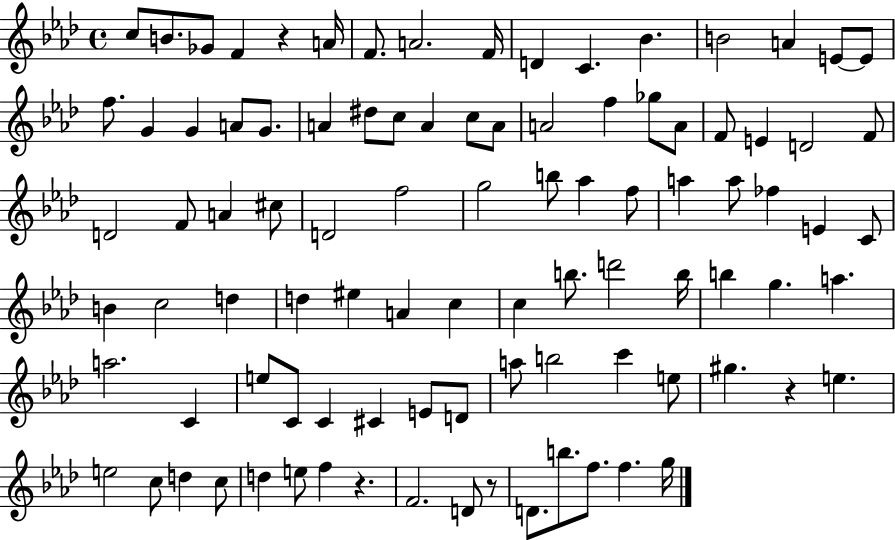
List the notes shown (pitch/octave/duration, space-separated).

C5/e B4/e. Gb4/e F4/q R/q A4/s F4/e. A4/h. F4/s D4/q C4/q. Bb4/q. B4/h A4/q E4/e E4/e F5/e. G4/q G4/q A4/e G4/e. A4/q D#5/e C5/e A4/q C5/e A4/e A4/h F5/q Gb5/e A4/e F4/e E4/q D4/h F4/e D4/h F4/e A4/q C#5/e D4/h F5/h G5/h B5/e Ab5/q F5/e A5/q A5/e Fb5/q E4/q C4/e B4/q C5/h D5/q D5/q E#5/q A4/q C5/q C5/q B5/e. D6/h B5/s B5/q G5/q. A5/q. A5/h. C4/q E5/e C4/e C4/q C#4/q E4/e D4/e A5/e B5/h C6/q E5/e G#5/q. R/q E5/q. E5/h C5/e D5/q C5/e D5/q E5/e F5/q R/q. F4/h. D4/e R/e D4/e. B5/e. F5/e. F5/q. G5/s